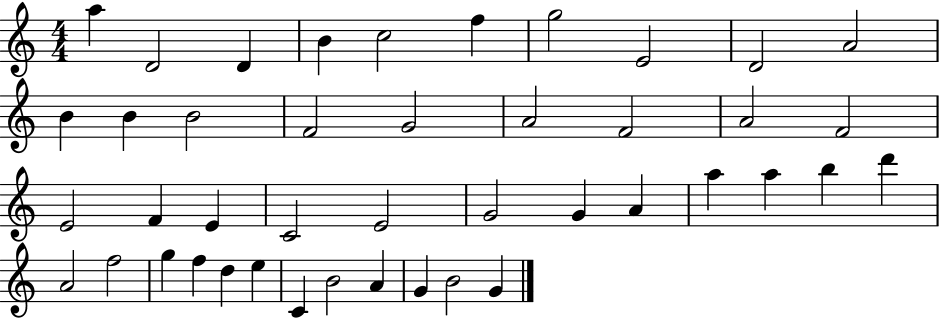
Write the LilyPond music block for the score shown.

{
  \clef treble
  \numericTimeSignature
  \time 4/4
  \key c \major
  a''4 d'2 d'4 | b'4 c''2 f''4 | g''2 e'2 | d'2 a'2 | \break b'4 b'4 b'2 | f'2 g'2 | a'2 f'2 | a'2 f'2 | \break e'2 f'4 e'4 | c'2 e'2 | g'2 g'4 a'4 | a''4 a''4 b''4 d'''4 | \break a'2 f''2 | g''4 f''4 d''4 e''4 | c'4 b'2 a'4 | g'4 b'2 g'4 | \break \bar "|."
}